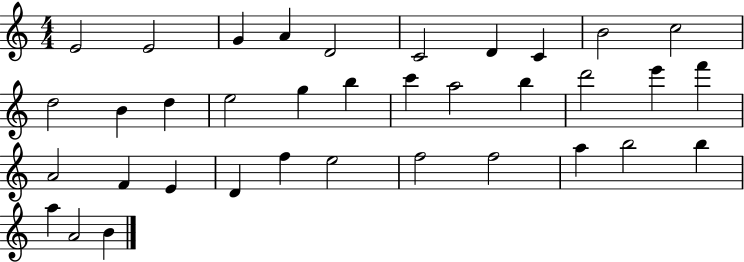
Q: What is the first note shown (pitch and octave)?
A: E4